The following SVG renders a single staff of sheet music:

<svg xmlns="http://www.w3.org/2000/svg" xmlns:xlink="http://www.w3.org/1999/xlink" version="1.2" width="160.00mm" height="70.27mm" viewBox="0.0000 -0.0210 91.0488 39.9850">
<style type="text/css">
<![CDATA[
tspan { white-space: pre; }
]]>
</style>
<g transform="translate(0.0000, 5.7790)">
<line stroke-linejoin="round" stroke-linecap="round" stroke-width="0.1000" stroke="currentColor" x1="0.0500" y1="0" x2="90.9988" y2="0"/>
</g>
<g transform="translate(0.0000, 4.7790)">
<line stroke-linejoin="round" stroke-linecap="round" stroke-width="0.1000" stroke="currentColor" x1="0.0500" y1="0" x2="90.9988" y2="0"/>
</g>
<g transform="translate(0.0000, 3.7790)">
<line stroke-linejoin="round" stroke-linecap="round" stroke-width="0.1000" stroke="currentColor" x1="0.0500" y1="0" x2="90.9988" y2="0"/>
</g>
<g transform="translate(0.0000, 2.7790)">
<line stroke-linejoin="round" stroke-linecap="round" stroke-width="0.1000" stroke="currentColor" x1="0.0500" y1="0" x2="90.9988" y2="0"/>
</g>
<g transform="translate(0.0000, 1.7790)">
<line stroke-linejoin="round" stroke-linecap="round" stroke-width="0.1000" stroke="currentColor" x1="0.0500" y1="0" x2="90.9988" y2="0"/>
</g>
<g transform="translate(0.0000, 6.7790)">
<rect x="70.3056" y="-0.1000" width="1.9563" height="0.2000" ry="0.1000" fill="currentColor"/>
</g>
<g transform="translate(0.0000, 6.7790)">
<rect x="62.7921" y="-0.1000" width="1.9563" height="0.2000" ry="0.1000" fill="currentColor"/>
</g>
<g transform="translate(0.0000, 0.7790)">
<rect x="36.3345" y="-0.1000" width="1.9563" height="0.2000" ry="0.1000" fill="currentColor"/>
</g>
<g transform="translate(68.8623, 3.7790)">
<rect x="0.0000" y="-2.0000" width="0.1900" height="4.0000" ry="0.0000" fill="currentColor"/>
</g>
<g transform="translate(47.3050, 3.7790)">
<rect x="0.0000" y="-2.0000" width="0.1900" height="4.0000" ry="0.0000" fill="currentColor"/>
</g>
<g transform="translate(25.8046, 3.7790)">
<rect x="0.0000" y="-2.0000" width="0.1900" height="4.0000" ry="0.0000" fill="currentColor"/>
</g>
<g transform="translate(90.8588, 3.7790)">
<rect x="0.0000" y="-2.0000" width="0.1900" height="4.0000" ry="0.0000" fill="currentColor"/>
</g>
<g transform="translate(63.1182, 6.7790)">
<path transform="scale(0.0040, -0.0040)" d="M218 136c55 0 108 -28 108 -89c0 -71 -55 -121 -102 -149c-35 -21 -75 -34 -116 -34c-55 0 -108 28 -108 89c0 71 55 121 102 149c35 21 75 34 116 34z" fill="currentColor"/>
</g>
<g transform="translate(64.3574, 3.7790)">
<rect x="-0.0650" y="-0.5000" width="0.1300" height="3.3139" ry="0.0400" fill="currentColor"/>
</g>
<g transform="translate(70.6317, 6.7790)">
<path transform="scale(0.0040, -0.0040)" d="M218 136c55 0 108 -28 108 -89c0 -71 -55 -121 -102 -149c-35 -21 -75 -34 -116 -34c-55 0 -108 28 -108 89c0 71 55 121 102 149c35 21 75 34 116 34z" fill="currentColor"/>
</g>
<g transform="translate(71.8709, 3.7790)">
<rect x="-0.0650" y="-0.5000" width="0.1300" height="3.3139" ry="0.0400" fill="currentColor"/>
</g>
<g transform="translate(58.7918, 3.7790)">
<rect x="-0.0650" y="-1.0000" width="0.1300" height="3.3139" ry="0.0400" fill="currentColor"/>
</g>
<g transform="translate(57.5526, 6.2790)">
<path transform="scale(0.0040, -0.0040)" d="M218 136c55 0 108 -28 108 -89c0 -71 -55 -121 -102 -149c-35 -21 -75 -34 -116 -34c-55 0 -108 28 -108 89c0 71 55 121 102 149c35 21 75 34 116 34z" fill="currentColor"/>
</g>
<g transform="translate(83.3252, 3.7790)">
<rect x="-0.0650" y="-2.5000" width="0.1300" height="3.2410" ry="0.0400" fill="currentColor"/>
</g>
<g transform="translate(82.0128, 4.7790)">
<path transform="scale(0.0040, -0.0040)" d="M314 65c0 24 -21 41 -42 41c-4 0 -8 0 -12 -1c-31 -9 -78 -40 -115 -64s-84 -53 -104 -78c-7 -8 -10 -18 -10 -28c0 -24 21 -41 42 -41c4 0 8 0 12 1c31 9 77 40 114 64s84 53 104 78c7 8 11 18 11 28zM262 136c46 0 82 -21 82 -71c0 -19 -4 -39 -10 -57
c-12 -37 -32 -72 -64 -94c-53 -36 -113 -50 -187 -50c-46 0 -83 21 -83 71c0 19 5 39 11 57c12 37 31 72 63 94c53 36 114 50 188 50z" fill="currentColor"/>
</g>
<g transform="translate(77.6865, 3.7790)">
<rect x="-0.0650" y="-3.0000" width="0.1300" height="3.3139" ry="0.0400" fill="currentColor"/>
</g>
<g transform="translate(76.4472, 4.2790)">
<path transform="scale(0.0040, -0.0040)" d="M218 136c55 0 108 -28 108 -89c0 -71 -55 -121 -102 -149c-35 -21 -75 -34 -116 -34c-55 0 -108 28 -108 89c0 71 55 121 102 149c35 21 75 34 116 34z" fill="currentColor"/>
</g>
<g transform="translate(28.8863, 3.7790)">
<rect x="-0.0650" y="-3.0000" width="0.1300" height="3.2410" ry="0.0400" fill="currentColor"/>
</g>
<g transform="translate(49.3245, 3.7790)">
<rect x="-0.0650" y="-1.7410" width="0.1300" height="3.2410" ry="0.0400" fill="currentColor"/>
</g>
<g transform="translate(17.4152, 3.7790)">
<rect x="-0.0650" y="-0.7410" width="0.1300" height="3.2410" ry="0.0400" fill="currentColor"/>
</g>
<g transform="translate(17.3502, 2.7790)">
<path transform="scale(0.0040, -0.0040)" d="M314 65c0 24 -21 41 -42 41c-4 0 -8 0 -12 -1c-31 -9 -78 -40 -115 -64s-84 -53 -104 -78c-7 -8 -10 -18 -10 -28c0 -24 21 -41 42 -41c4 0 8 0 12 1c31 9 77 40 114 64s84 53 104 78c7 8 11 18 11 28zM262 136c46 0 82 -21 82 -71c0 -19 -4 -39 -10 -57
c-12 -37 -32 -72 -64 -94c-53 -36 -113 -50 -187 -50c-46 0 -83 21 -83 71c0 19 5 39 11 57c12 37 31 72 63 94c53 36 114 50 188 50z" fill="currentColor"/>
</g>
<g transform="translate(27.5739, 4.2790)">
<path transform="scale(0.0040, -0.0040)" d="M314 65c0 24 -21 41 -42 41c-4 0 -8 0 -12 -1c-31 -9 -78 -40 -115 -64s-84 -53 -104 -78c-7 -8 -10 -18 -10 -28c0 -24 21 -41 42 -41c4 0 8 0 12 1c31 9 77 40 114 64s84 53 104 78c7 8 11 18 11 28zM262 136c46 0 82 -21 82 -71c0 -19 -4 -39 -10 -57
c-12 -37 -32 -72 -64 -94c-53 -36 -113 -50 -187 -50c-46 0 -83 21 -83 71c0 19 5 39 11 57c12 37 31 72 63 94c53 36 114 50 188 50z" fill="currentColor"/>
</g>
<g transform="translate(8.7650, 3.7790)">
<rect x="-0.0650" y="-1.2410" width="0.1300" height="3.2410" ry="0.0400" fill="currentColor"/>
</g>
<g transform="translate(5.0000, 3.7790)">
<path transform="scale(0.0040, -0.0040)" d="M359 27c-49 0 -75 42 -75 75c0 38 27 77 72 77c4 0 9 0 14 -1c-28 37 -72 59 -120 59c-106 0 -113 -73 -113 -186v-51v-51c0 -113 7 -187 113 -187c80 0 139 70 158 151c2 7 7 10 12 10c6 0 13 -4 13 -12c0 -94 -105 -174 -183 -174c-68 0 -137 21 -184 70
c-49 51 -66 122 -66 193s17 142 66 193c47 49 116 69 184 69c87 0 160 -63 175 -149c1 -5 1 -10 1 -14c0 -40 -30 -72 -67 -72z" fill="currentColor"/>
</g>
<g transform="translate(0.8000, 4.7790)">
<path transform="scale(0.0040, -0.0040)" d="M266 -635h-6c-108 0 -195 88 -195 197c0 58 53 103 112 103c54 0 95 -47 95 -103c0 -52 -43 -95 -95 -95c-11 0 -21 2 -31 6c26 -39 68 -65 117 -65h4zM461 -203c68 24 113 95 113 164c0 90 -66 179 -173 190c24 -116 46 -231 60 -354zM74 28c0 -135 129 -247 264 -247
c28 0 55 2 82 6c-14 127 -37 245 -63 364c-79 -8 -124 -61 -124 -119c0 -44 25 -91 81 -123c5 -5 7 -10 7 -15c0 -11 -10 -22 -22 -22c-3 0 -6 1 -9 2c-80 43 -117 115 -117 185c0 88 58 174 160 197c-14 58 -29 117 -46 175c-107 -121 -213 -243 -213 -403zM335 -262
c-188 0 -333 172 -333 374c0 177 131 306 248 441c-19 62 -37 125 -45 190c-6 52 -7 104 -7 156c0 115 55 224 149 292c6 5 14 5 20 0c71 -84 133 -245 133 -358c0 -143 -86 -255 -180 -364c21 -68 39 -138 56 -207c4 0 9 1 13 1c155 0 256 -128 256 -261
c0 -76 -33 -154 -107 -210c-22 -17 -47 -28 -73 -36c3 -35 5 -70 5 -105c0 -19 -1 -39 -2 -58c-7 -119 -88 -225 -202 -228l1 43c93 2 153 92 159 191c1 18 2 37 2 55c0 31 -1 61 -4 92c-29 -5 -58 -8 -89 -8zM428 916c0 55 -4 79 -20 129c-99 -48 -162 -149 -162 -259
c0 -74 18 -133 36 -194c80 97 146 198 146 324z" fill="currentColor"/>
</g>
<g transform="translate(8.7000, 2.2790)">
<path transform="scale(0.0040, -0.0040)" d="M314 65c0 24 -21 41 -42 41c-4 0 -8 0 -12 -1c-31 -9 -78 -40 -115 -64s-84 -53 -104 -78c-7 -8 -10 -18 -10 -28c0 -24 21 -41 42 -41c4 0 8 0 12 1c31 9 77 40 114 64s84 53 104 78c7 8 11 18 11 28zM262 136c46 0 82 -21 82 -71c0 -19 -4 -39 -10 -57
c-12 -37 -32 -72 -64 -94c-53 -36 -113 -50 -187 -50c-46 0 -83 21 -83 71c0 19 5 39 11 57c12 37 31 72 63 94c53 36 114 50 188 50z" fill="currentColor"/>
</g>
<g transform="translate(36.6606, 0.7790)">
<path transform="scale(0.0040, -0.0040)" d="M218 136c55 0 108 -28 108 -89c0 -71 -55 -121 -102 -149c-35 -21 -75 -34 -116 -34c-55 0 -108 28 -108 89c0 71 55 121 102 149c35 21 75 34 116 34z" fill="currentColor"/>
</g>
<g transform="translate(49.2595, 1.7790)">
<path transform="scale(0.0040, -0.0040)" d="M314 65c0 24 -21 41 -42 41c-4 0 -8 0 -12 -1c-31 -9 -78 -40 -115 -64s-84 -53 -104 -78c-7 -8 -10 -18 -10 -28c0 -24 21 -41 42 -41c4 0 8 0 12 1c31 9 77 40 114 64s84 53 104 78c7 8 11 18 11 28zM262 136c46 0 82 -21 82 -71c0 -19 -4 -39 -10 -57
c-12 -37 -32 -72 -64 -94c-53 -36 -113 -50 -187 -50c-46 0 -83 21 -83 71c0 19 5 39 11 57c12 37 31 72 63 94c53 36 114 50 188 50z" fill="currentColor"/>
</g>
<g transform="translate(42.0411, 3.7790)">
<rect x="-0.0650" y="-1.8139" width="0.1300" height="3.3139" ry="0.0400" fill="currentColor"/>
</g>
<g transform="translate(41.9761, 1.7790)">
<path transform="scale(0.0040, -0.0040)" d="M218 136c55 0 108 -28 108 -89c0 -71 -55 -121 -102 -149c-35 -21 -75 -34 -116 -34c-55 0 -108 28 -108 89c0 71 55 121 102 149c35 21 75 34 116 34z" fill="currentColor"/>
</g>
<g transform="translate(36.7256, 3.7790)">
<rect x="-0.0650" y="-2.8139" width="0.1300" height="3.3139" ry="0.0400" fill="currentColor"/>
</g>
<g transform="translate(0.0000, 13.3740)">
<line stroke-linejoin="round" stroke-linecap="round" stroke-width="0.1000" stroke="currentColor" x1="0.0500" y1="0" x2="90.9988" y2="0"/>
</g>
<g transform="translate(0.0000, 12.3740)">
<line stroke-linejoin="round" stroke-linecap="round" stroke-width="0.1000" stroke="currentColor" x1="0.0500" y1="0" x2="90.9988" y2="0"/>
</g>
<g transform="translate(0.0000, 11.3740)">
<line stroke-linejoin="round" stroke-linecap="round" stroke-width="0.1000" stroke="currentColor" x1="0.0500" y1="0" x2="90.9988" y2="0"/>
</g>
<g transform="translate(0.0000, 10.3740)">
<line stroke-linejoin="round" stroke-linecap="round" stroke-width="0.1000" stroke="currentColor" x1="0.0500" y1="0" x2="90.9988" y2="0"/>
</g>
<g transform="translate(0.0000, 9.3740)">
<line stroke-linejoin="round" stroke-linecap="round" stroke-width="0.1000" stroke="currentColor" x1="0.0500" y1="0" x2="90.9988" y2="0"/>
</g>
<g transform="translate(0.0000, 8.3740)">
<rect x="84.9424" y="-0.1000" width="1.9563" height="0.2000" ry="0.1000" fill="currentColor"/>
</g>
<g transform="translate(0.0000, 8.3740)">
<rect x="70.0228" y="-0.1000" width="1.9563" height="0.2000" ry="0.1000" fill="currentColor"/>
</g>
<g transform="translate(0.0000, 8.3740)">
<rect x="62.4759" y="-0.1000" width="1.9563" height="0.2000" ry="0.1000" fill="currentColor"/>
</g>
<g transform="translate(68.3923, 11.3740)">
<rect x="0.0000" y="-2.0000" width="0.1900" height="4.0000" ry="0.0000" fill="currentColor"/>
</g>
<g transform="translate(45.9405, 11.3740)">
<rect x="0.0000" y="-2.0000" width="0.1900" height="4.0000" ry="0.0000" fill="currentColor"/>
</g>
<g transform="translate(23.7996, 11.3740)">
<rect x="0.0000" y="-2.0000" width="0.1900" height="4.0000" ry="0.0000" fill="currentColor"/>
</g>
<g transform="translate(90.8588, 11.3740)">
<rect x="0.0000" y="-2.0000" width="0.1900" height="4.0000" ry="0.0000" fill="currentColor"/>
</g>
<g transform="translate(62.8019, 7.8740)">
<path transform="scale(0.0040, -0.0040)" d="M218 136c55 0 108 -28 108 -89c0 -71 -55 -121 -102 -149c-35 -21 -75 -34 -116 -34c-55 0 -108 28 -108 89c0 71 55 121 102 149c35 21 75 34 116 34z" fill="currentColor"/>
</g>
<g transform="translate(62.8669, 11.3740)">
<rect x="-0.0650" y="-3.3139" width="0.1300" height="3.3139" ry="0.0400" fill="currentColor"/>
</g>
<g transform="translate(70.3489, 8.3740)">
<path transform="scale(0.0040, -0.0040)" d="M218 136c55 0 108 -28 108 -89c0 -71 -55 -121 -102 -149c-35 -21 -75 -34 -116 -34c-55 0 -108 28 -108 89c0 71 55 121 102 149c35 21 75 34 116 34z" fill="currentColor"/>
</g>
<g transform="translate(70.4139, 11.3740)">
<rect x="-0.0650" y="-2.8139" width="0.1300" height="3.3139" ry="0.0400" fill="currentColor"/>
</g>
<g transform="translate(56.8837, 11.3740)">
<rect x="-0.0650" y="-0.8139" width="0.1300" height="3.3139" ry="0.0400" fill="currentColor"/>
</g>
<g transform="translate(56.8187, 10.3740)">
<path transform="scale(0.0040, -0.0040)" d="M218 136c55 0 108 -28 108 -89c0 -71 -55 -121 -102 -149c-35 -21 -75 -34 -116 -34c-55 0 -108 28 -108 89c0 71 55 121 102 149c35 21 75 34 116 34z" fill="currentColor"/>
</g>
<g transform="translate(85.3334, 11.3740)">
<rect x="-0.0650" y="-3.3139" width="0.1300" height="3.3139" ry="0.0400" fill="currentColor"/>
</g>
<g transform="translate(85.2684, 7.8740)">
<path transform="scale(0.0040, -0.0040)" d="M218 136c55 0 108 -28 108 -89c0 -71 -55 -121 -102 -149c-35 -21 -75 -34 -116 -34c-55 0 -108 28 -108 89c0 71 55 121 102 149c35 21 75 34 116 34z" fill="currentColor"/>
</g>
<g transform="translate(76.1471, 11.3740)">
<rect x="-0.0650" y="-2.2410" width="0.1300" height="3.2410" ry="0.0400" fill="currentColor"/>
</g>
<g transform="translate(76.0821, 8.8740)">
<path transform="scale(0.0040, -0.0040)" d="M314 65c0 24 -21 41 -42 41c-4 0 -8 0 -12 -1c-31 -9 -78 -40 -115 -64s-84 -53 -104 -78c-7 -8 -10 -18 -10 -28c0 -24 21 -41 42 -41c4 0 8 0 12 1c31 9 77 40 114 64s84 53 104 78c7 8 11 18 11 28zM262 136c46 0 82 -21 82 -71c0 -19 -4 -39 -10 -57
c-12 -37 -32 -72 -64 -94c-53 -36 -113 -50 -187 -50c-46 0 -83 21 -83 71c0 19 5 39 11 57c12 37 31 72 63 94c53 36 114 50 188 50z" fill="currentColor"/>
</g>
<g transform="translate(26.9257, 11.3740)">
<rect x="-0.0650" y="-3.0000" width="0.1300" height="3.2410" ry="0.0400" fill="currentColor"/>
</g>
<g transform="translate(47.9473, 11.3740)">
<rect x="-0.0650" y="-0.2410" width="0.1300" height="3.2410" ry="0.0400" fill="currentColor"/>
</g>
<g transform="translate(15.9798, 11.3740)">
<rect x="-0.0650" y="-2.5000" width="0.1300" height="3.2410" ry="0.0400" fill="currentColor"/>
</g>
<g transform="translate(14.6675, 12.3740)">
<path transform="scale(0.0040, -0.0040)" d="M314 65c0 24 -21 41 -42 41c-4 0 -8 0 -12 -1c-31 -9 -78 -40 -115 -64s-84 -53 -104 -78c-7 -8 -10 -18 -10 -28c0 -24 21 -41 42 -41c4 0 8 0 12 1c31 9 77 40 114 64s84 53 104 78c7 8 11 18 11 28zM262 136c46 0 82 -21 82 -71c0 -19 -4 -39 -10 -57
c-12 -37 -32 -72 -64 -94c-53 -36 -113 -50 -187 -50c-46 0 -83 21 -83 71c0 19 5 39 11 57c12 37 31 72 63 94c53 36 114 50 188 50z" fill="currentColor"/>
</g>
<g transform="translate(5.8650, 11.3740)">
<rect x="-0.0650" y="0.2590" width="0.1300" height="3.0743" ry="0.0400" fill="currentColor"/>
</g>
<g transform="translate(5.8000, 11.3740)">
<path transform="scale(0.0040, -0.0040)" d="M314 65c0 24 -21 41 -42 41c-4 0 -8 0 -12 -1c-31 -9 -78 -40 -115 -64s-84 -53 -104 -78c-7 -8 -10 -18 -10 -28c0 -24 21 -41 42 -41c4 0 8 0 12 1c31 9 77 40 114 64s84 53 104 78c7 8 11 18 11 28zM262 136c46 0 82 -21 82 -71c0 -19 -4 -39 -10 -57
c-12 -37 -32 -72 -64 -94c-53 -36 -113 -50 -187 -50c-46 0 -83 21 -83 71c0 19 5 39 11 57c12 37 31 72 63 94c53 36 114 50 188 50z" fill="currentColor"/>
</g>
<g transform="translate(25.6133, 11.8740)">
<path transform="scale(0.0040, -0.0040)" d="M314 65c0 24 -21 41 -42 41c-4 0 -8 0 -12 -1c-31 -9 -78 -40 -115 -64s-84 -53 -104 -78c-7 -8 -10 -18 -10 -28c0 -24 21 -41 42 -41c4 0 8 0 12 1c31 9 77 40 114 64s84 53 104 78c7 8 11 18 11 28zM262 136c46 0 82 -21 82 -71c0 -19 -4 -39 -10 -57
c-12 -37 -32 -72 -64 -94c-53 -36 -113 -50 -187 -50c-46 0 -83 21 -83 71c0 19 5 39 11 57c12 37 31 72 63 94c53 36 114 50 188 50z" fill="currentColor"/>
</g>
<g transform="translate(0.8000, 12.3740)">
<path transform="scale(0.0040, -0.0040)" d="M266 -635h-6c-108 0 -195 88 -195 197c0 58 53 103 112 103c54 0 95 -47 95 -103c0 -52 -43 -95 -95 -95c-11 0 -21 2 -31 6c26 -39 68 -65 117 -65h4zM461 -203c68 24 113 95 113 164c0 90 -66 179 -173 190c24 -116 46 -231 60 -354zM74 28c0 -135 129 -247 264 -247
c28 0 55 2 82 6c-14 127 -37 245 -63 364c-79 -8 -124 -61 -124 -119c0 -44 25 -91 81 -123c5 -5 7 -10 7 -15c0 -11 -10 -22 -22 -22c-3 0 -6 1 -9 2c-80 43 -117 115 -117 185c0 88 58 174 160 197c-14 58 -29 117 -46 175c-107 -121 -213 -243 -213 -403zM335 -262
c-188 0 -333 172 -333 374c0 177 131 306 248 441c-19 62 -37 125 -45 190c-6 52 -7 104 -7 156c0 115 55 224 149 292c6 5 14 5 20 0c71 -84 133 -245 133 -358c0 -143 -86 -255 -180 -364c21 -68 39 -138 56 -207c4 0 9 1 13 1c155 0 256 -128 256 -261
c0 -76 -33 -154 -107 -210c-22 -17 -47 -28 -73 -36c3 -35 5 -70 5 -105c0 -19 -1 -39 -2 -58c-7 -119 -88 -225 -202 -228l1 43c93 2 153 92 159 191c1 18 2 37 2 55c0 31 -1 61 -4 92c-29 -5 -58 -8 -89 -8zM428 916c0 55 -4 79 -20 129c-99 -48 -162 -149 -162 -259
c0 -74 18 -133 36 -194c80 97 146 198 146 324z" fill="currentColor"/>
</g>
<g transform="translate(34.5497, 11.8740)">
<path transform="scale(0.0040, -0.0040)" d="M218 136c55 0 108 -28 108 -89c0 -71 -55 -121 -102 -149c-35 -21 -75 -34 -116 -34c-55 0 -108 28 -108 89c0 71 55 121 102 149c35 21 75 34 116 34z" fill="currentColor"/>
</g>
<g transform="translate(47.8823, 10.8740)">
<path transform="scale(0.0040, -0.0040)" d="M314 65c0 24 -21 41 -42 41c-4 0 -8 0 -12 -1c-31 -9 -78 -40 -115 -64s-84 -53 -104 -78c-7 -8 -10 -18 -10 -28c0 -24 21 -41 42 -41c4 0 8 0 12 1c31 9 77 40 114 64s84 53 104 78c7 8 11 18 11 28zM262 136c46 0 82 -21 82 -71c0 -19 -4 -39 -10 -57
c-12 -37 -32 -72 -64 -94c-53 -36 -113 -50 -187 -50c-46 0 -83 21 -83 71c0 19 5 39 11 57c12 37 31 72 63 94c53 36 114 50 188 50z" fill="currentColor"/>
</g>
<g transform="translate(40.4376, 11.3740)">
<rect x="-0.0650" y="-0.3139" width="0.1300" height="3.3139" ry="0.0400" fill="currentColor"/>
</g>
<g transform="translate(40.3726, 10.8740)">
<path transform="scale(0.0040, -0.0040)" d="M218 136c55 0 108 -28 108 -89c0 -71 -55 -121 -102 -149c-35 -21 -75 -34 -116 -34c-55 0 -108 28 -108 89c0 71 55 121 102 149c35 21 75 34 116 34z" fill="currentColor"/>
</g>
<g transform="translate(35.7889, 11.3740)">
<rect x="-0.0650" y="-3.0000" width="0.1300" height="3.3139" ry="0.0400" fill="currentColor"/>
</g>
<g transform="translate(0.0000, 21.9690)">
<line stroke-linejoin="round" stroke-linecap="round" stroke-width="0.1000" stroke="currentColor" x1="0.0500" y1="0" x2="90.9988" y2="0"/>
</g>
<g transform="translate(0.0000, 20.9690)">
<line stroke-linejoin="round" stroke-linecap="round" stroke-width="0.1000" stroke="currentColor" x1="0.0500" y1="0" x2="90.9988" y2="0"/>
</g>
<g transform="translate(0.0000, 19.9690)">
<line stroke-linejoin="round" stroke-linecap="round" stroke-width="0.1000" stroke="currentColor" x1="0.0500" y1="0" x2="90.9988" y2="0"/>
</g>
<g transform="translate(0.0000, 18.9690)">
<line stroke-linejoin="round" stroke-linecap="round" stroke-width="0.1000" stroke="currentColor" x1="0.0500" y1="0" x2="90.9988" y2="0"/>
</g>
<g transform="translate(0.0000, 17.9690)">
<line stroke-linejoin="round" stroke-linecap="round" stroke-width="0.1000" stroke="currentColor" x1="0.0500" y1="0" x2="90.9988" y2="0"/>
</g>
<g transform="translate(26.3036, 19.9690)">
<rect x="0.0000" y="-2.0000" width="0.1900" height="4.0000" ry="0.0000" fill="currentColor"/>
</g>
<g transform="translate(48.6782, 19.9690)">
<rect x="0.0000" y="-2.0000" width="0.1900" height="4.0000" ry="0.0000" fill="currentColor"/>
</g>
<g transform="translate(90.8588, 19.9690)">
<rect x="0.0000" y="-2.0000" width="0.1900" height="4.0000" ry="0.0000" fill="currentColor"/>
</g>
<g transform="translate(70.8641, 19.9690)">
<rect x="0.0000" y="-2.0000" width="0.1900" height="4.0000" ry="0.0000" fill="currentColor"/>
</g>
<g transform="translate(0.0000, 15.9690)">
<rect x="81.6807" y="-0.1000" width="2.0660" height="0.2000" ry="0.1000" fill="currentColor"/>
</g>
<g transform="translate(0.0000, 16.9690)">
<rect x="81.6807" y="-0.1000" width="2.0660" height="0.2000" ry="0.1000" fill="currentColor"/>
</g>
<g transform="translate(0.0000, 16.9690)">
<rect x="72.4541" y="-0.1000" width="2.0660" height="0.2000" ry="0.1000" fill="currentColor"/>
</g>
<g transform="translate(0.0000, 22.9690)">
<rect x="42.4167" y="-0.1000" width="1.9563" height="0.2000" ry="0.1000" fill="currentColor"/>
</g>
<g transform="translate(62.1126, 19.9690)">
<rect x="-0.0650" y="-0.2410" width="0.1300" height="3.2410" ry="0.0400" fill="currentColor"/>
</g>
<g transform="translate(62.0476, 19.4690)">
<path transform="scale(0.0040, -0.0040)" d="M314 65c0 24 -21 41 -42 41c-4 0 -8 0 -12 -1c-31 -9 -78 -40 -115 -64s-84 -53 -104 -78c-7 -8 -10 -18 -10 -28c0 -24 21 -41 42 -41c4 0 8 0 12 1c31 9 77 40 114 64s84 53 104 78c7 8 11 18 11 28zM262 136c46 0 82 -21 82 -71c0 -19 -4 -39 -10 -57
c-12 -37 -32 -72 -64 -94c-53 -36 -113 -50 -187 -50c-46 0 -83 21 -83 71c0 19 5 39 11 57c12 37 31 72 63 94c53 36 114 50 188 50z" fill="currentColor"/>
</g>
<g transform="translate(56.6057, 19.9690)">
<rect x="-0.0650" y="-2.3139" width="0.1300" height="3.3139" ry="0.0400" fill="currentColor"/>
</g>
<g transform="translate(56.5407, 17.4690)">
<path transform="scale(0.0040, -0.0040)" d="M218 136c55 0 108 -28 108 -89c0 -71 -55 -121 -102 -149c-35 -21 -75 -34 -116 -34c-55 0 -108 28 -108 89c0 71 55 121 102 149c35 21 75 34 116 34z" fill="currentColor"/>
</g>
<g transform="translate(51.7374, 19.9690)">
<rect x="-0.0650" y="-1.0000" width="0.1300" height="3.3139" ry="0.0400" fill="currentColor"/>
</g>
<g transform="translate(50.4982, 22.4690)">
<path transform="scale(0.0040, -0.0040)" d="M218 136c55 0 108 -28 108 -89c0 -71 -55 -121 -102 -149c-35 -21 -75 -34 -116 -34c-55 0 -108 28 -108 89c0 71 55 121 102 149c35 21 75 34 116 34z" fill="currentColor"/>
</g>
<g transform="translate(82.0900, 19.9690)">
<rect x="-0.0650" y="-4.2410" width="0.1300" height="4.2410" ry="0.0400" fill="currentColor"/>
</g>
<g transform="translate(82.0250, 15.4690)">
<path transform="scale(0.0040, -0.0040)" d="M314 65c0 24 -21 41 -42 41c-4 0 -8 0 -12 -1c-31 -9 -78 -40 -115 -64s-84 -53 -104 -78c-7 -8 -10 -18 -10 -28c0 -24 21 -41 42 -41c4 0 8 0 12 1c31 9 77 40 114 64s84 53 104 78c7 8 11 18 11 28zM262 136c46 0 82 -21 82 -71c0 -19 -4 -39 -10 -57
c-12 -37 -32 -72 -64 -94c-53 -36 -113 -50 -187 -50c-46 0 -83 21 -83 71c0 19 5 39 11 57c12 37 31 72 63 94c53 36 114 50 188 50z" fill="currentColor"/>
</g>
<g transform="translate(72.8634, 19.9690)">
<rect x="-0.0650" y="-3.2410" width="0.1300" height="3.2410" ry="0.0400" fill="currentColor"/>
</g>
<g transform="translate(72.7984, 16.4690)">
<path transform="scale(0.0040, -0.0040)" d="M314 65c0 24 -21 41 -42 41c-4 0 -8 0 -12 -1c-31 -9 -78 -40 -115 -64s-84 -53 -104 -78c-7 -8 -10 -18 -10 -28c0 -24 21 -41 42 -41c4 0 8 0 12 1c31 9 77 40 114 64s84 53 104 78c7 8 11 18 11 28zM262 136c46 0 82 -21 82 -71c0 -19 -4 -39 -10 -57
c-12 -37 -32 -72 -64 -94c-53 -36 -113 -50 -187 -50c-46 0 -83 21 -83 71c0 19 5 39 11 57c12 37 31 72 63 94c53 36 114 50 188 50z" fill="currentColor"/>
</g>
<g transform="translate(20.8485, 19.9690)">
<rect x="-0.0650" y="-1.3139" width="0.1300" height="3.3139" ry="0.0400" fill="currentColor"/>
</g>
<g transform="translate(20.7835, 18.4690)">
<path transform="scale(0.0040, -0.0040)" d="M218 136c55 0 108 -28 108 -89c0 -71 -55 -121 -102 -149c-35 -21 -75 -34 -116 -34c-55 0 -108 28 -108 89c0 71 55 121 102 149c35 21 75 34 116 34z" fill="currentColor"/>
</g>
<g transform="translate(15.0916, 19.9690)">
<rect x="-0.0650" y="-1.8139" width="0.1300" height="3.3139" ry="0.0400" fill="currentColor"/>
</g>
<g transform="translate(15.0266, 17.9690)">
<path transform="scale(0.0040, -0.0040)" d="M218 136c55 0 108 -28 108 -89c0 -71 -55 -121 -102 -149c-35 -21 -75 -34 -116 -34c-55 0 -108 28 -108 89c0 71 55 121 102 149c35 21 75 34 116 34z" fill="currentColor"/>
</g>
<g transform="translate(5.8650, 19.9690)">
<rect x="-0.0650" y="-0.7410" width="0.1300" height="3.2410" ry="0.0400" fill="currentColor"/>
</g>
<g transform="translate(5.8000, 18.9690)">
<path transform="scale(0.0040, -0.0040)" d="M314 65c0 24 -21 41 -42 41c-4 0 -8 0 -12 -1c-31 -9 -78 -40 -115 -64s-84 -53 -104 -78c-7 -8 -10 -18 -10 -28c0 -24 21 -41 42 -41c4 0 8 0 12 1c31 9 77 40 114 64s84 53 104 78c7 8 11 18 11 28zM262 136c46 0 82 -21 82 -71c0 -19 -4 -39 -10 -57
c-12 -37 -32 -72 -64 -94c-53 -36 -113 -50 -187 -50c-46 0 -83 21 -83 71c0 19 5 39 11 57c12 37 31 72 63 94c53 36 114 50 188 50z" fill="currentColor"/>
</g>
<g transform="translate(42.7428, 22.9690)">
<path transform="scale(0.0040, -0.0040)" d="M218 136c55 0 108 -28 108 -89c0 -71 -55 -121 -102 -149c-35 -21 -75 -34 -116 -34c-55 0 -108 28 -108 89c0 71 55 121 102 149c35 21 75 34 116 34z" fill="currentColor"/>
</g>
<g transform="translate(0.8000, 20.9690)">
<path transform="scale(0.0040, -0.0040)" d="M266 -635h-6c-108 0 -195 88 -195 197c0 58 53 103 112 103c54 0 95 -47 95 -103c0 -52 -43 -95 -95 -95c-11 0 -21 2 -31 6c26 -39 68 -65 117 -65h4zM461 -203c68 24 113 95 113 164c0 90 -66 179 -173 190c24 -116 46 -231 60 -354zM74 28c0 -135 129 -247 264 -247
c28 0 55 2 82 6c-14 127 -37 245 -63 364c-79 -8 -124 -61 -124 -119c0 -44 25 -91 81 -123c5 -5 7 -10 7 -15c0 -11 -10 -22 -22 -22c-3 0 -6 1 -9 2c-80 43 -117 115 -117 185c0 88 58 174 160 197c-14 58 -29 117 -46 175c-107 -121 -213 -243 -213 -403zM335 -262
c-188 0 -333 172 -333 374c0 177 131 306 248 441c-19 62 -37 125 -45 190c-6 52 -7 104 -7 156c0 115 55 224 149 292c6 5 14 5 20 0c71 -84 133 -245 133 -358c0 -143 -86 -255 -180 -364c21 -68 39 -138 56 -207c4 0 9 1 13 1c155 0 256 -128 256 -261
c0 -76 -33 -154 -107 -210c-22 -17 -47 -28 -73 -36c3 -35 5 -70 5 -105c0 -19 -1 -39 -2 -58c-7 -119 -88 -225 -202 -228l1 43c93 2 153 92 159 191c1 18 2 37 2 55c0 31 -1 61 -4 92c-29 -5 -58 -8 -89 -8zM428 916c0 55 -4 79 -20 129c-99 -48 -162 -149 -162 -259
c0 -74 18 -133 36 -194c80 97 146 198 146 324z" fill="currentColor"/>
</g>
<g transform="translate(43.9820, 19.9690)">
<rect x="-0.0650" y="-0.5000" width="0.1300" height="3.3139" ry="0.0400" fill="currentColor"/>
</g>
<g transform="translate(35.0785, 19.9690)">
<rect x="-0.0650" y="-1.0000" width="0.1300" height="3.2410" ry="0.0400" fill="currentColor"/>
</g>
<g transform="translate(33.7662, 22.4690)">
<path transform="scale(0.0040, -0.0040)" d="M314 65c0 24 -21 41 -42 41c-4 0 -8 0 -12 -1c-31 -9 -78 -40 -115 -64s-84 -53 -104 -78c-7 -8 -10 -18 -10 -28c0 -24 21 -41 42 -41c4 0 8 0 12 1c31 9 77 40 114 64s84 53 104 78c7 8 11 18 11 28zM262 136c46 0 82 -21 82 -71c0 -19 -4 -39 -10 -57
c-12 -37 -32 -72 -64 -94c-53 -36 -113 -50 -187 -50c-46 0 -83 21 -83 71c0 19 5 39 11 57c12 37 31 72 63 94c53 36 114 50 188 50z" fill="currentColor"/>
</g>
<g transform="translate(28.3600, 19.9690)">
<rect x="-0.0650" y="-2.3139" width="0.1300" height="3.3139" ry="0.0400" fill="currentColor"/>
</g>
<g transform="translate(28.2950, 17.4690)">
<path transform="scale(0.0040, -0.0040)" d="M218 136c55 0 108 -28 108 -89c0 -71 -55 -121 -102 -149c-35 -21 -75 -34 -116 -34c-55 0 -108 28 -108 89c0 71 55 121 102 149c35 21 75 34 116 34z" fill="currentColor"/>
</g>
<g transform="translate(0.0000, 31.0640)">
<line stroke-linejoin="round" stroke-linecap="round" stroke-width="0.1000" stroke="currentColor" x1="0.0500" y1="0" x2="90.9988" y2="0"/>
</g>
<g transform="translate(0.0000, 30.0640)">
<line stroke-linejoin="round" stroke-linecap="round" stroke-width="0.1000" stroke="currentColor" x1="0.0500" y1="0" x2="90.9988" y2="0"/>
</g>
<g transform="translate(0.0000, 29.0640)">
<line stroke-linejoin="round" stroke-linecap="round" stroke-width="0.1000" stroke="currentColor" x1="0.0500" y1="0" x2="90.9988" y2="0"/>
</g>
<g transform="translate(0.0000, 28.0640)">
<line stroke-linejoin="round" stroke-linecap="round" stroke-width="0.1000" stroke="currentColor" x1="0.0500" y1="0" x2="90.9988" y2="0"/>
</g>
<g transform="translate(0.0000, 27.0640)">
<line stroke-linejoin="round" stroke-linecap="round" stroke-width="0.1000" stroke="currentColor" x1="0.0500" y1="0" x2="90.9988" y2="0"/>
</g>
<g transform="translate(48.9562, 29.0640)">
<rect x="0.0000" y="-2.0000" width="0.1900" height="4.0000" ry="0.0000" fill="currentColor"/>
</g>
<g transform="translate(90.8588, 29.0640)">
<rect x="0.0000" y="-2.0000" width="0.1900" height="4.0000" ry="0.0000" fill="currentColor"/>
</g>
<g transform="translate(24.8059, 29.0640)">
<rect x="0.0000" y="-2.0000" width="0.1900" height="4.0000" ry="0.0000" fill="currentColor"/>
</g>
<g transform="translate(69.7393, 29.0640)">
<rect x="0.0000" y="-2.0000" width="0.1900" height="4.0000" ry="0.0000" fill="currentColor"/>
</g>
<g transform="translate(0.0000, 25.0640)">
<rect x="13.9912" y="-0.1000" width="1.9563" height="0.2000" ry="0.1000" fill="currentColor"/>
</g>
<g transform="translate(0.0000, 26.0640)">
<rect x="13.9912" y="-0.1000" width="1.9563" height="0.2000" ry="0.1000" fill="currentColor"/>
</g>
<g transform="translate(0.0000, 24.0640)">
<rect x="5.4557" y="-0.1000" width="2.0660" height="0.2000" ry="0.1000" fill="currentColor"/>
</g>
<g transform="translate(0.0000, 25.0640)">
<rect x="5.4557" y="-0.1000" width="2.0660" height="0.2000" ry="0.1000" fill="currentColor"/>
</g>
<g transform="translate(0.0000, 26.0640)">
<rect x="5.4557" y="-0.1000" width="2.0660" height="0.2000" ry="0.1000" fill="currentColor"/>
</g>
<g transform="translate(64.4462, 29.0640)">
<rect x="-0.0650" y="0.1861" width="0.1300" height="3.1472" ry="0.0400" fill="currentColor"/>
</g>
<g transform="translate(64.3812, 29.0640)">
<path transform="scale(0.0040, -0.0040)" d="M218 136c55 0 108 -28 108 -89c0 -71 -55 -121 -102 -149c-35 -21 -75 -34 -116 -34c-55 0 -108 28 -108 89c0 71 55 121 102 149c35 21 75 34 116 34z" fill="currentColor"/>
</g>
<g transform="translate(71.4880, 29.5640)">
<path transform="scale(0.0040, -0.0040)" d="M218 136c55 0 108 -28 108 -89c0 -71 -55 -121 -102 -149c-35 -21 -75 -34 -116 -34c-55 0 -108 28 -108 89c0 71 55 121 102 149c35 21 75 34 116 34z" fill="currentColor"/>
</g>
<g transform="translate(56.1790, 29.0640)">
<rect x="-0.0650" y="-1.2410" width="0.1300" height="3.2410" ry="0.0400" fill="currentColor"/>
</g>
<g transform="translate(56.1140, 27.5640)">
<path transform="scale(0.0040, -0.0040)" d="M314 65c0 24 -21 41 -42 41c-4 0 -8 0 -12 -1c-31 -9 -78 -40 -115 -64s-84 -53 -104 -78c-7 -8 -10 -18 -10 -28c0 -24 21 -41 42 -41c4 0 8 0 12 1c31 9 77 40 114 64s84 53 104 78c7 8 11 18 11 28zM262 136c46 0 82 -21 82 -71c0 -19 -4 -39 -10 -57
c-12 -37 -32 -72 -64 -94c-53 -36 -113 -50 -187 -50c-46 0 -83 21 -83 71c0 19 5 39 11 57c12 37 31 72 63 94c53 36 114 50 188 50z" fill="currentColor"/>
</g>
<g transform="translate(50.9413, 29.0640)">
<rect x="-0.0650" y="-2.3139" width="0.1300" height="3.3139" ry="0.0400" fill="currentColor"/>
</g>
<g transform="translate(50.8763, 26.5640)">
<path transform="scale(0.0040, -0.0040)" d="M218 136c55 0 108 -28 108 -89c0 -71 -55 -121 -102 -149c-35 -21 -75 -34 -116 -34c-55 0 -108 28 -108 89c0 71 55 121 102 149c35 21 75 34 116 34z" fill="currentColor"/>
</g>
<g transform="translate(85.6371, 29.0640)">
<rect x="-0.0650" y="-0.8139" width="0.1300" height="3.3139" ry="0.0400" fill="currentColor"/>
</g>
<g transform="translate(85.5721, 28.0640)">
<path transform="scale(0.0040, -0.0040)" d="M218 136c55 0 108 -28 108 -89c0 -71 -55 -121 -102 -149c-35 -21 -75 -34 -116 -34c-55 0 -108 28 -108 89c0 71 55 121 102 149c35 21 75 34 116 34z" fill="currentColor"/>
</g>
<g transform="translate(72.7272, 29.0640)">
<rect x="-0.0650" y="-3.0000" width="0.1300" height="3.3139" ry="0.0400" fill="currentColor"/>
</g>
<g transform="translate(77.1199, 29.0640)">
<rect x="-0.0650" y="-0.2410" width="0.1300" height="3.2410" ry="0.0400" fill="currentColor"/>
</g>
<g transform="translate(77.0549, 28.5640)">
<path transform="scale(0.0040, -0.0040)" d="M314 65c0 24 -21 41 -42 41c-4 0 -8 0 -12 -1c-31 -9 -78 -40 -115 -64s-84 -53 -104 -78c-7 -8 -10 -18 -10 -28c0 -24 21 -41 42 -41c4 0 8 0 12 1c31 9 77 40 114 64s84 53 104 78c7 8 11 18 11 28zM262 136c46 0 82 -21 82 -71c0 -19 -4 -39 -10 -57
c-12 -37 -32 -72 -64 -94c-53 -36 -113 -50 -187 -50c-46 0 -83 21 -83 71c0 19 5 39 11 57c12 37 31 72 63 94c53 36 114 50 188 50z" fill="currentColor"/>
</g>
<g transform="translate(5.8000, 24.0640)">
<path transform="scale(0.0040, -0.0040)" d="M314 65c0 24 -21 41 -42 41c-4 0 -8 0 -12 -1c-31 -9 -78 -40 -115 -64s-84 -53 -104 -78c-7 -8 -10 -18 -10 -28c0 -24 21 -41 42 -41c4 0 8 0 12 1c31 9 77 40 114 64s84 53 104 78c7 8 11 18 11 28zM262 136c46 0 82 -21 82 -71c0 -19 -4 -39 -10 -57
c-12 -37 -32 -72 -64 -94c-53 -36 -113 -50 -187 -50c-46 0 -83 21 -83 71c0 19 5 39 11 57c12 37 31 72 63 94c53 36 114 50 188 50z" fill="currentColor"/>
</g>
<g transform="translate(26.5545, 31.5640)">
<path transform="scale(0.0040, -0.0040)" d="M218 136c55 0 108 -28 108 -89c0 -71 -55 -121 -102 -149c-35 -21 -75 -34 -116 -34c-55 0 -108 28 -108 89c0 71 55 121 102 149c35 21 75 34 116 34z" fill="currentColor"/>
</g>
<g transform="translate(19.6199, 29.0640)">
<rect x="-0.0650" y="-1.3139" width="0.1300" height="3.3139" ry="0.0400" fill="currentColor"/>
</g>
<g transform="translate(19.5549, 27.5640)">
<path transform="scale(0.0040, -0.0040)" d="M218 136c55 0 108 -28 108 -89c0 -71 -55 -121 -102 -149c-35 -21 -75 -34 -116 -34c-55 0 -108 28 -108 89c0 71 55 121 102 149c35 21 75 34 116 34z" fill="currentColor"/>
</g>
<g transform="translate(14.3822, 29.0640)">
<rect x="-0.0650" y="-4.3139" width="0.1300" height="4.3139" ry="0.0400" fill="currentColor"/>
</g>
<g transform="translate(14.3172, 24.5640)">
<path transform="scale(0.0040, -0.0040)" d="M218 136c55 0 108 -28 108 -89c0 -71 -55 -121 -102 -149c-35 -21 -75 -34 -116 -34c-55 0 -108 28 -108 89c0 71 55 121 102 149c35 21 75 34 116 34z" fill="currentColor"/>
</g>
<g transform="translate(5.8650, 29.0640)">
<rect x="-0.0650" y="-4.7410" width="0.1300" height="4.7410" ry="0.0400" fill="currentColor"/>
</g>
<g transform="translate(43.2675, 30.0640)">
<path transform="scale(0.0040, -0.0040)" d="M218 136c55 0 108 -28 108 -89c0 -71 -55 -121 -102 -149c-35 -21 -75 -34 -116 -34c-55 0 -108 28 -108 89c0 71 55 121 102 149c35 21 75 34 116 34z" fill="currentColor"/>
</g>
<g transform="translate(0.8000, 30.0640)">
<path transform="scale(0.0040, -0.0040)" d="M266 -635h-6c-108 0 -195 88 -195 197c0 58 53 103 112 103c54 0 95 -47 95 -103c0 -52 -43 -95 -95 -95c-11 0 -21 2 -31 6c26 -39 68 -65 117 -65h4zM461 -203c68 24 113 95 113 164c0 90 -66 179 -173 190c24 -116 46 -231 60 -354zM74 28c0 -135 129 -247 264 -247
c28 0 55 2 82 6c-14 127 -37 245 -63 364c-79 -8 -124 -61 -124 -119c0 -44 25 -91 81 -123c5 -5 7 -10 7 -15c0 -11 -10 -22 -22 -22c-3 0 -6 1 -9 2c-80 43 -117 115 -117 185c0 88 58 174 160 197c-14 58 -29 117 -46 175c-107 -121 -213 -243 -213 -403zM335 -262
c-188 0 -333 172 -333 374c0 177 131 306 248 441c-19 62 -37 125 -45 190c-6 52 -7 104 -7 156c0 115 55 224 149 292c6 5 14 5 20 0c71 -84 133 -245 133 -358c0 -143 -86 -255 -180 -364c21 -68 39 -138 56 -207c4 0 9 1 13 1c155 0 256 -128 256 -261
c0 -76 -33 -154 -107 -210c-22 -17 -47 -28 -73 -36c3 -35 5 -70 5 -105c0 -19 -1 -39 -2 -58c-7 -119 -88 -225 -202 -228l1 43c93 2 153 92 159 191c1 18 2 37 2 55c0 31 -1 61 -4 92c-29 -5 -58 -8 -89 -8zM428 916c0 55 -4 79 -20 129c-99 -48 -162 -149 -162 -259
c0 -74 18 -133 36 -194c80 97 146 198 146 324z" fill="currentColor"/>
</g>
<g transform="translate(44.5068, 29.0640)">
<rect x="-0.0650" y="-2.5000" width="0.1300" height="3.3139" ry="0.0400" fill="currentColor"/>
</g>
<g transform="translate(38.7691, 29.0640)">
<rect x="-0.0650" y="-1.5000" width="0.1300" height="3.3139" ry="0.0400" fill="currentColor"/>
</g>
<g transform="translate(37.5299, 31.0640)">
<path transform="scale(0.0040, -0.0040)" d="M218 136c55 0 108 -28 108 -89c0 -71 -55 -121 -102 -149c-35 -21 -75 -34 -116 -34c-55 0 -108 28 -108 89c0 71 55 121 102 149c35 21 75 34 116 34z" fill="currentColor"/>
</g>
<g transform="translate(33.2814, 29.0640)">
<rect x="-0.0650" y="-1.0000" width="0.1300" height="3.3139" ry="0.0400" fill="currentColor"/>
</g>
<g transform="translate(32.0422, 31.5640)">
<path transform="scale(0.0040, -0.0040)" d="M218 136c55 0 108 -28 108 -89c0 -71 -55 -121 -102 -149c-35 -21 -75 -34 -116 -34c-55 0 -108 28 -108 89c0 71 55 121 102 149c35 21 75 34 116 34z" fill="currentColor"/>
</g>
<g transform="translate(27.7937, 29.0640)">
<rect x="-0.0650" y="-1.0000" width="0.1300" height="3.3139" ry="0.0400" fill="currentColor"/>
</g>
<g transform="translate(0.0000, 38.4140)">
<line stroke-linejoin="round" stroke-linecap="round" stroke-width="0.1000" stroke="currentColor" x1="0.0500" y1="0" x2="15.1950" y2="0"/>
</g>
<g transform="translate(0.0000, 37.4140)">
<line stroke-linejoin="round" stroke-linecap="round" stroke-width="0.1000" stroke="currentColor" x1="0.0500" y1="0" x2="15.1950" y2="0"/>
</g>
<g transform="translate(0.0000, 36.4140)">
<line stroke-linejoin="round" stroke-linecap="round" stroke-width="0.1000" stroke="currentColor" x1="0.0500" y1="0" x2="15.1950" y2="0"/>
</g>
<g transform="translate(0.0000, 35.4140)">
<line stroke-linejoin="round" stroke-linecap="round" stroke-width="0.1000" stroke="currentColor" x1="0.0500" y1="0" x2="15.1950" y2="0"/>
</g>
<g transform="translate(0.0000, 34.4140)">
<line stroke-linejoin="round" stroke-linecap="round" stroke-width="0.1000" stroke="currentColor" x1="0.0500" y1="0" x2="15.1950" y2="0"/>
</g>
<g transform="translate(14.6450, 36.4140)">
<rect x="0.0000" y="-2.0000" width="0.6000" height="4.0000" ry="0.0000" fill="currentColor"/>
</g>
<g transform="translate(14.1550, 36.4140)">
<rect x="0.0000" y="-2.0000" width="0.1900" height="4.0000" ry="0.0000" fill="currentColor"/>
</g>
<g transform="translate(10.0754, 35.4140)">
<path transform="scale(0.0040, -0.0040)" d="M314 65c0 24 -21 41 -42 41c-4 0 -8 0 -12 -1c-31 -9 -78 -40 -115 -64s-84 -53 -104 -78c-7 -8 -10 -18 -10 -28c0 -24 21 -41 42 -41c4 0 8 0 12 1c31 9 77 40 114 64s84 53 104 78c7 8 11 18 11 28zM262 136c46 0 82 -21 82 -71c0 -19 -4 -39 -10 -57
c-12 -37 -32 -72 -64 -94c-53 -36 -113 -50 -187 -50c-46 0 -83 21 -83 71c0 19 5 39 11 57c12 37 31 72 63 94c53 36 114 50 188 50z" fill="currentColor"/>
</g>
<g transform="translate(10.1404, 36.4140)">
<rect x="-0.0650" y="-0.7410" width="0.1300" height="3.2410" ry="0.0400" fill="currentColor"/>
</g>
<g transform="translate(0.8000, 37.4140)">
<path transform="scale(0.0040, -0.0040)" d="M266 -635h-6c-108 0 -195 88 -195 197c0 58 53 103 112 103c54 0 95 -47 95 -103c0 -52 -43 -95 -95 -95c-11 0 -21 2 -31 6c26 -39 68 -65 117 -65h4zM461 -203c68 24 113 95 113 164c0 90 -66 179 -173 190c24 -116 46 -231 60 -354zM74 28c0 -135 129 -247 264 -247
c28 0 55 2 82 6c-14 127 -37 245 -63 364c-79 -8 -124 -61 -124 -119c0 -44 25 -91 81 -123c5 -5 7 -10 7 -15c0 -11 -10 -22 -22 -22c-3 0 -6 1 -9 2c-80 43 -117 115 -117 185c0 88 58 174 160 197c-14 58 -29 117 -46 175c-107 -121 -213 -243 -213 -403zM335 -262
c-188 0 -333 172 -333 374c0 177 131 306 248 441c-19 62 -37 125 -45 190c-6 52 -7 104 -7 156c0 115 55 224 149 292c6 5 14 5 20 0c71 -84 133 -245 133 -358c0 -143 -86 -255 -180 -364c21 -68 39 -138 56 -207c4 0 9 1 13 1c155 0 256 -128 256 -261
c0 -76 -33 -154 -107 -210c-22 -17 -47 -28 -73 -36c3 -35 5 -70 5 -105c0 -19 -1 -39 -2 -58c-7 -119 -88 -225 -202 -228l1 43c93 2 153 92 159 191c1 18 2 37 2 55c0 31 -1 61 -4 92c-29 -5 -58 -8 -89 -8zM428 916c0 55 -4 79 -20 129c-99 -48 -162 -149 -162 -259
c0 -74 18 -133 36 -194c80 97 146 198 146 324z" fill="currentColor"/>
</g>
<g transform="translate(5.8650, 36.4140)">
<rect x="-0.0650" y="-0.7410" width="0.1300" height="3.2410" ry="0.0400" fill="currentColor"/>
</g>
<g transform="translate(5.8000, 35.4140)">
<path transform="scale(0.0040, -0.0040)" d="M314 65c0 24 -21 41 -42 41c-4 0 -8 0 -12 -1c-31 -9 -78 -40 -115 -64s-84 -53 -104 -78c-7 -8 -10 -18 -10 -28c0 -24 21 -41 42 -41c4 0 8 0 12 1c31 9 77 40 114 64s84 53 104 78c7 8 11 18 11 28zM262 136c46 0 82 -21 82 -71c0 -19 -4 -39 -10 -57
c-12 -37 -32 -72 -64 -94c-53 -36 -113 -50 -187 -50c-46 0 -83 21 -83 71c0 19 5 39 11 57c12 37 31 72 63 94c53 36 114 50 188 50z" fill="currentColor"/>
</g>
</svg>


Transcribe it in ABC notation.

X:1
T:
M:C
L:1/8
K:C
e4 d4 | A4 a2 f2 | f4 D2 C2 | C2 A2 G4 |
B4 G4 | A4 A2 c2 | c4 d2 b2 | a2 g4 b2 |
d4 f2 e2 | g2 D4 C2 | D2 g2 c4 | b4 d'4 |
e'4 d'2 e2 | D2 D2 E2 G2 | g2 e4 B2 | A2 c4 d2 |
d4 d4 |]